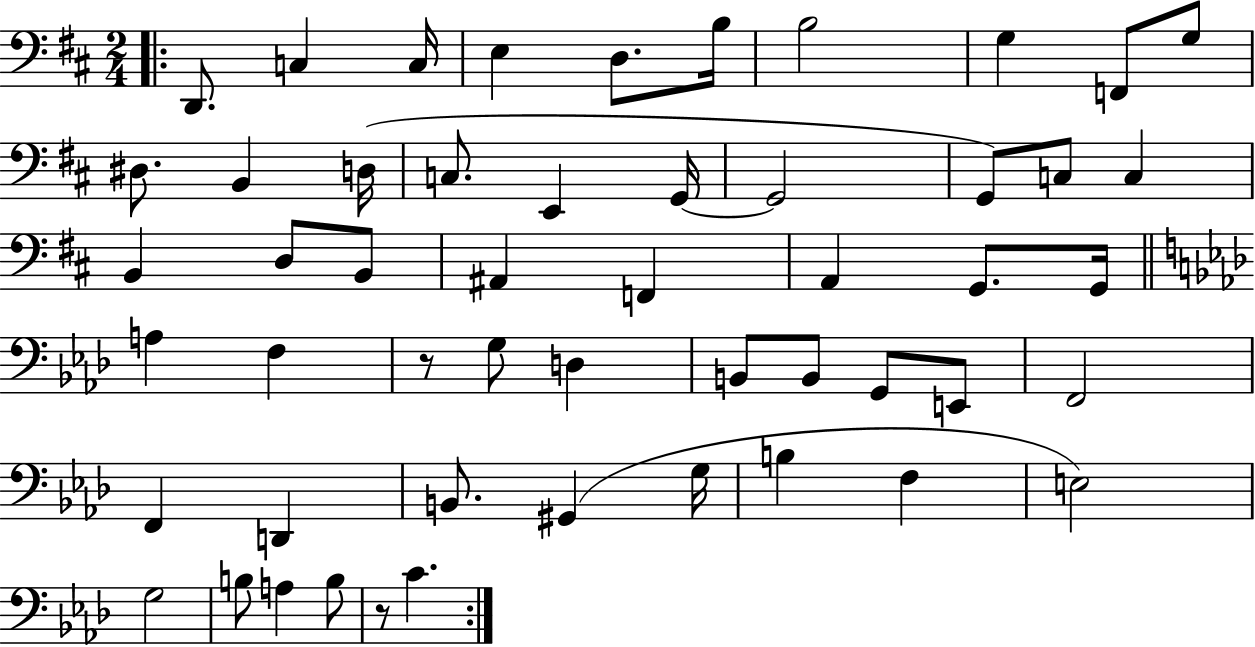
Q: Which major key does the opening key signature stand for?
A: D major